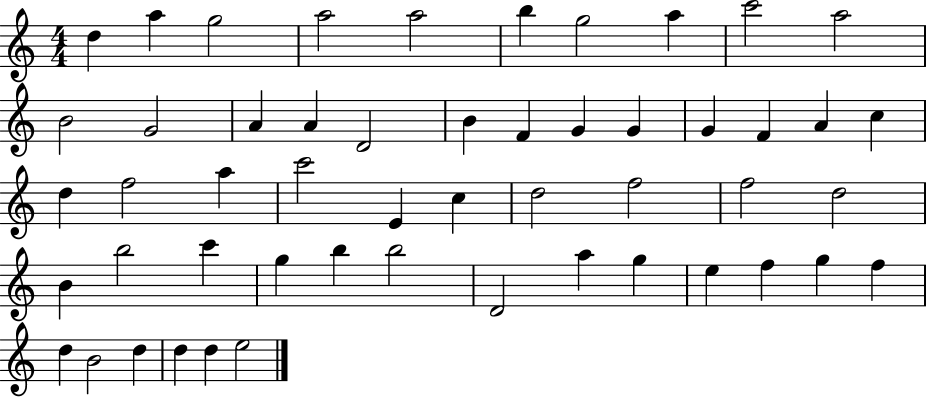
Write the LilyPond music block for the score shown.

{
  \clef treble
  \numericTimeSignature
  \time 4/4
  \key c \major
  d''4 a''4 g''2 | a''2 a''2 | b''4 g''2 a''4 | c'''2 a''2 | \break b'2 g'2 | a'4 a'4 d'2 | b'4 f'4 g'4 g'4 | g'4 f'4 a'4 c''4 | \break d''4 f''2 a''4 | c'''2 e'4 c''4 | d''2 f''2 | f''2 d''2 | \break b'4 b''2 c'''4 | g''4 b''4 b''2 | d'2 a''4 g''4 | e''4 f''4 g''4 f''4 | \break d''4 b'2 d''4 | d''4 d''4 e''2 | \bar "|."
}